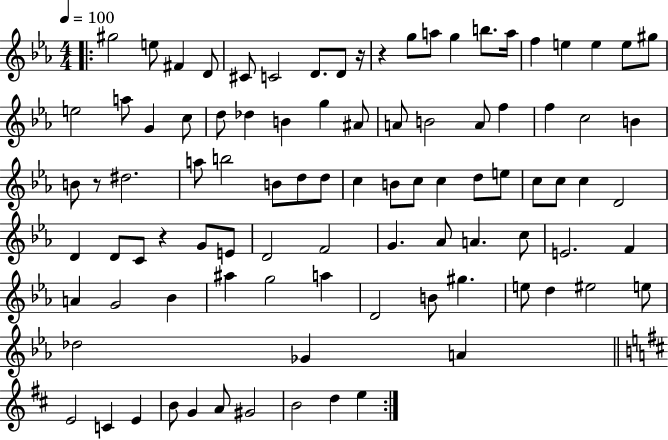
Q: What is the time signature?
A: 4/4